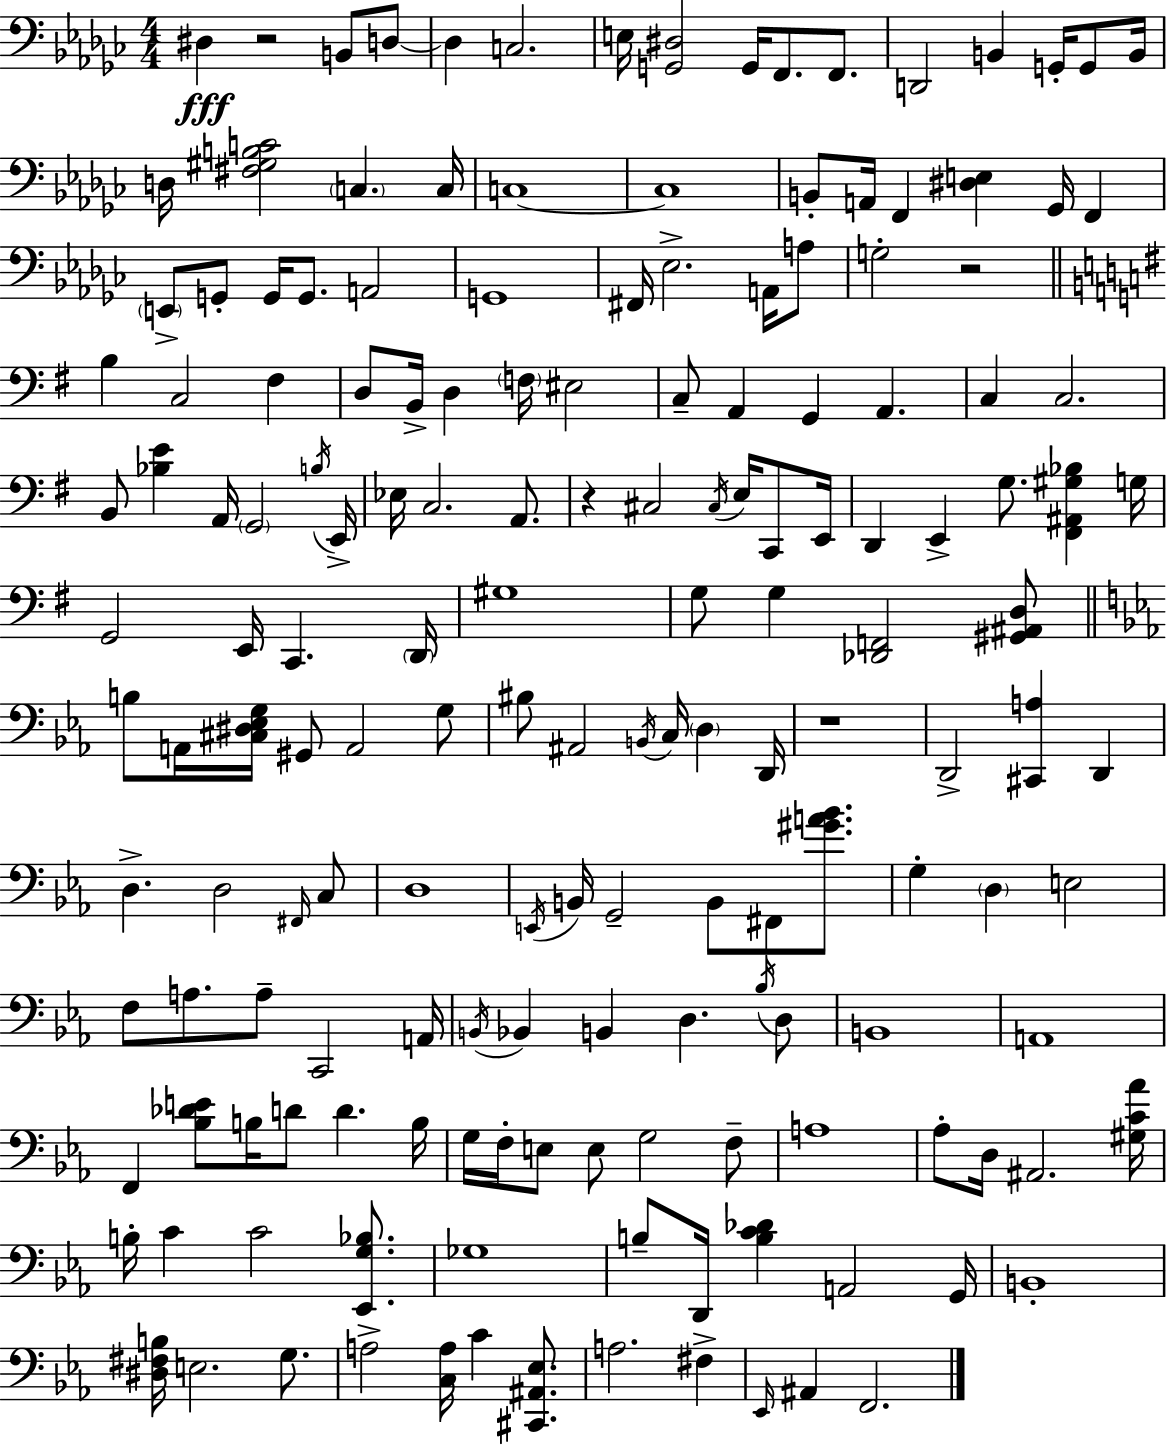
X:1
T:
M:4/4
L:1/8
K:Ebm clef=bass
!fff!^D,2 z4 =B,, =D,- | =D,2 =C,6 | =E,/2 [=G,,^D,]4 =G,,/2 F,,3/2 F,,3/2 | =D,,4 =B,,2 .=G,,/2 =G,, =B,,/2 |
=D,/2 [^F,^G,=B,=C]4 =C,3 =C,/2 | =C,8- | =C,8 | .=B,, =A,,/2 F,,2 [^D,=E,]2 G,,/2 F,,2 |
!accent!=E,, .=G,, =G,,/2 =G,,3/2 =A,,4 | =G,,8 | ^F,,/2 !accent!E,6 =A,,/2 =A, | .=G,4 z4 ||
K:G clef=bass
B,2 C,4 F,2 | D, !accent!B,,/2 D,2 =F,/2 ^E,4 | !tenuto!C, A,,2 G,,2 A,,3 | C,2 C,6 |
B,, [_B,E]2 A,,/2 G,,4 {/=B,/2} !accent!E,,/2 | _E,/2 C,6 A,,3/2 | z2 ^C,4 {/^C,/2} E,/2 =C,, E,,/2 | D,,2 !accent!E,,2 G,3/2 [F,,^A,,^G,_B,]2 =G,/2 |
G,,4 E,,/2 C,,3 D,,/2 | ^G,8 | G, G,2 [_D,,=F,,]4 [^G,,^A,,=D,] ||
K:Eb clef=bass
=B, =A,,/2 [^C,^D,E,G,]/2 ^G,, =A,,4 =G, | ^B, ^A,,4 {/=B,,/2} C,/2 D,2 D,,/2 | z8 | !accent!D,,4 [^C,,=A,]2 D,,2 |
!accent!D,3 D,4 {^F,,/2} C, | D,8 | {/=E,,/2} =B,,/2 !tenuto!G,,4 =B,, ^F,, [^G=A_B]3/2 | .G,2 D,2 =E,4 |
F, =A,3/2 !tenuto!=A, C,,4 =A,,/2 | {/=B,,/2} _B,,2 =B,,2 D,3 {/_B,/2} D, | =B,,8 | =A,,8 |
F,,2 [B,_D=E] =B,/2 =D =D3 =B,/2 | G,/2 .F,/2 =E, =E, G,4 !tenuto!F, | =A,8 | .A, D,/2 ^A,,6 [^G,C_A]/2 |
.=B,/2 C2 C4 [E,,G,_B,]3/2 | _G,8 | !tenuto!=B, D,,/2 [=B,C_D]2 =A,,4 G,,/2 | .=B,,8 |
[^D,^F,=B,]/2 =E,6 G,3/2 | !accent!=A,4 [C,=A,]/2 C2 [^C,,^A,,E,]3/2 | =A,6 !accent!^F,2 | {E,,/2} ^A,,2 F,,6 |]